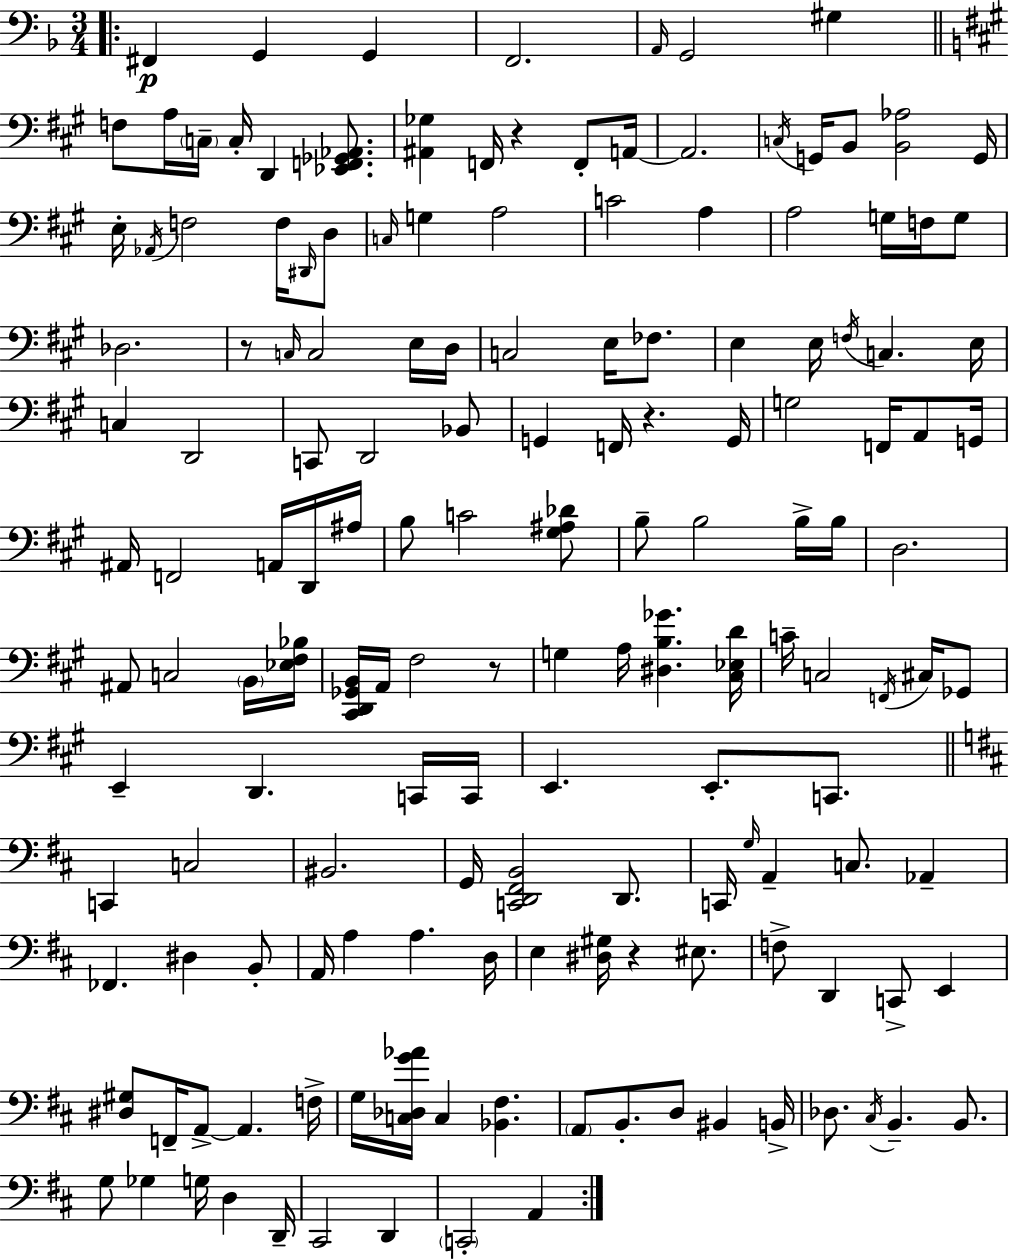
F#2/q G2/q G2/q F2/h. {A2/s} G2/h G#3/q F3/e A3/s C3/s C3/s D2/q [Eb2,F2,Gb2,Ab2]/e. [A#2,Gb3]/q F2/s R/q F2/e A2/s A2/h. {C3/s} G2/s B2/e [B2,Ab3]/h G2/s E3/s {Ab2/s} F3/h F3/s {D#2/s} D3/e {C3/s} G3/q A3/h C4/h A3/q A3/h G3/s F3/s G3/e Db3/h. R/e {C3/s} C3/h E3/s D3/s C3/h E3/s Fb3/e. E3/q E3/s {F3/s} C3/q. E3/s C3/q D2/h C2/e D2/h Bb2/e G2/q F2/s R/q. G2/s G3/h F2/s A2/e G2/s A#2/s F2/h A2/s D2/s A#3/s B3/e C4/h [G#3,A#3,Db4]/e B3/e B3/h B3/s B3/s D3/h. A#2/e C3/h B2/s [Eb3,F#3,Bb3]/s [C#2,D2,Gb2,B2]/s A2/s F#3/h R/e G3/q A3/s [D#3,B3,Gb4]/q. [C#3,Eb3,D4]/s C4/s C3/h {F2/s} C#3/s Gb2/e E2/q D2/q. C2/s C2/s E2/q. E2/e. C2/e. C2/q C3/h B#2/h. G2/s [C2,D2,F#2,B2]/h D2/e. C2/s {G3/s} A2/q C3/e. Ab2/q Fb2/q. D#3/q B2/e A2/s A3/q A3/q. D3/s E3/q [D#3,G#3]/s R/q E#3/e. F3/e D2/q C2/e E2/q [D#3,G#3]/e F2/s A2/e A2/q. F3/s G3/s [C3,Db3,G4,Ab4]/s C3/q [Bb2,F#3]/q. A2/e B2/e. D3/e B#2/q B2/s Db3/e. {C#3/s} B2/q. B2/e. G3/e Gb3/q G3/s D3/q D2/s C#2/h D2/q C2/h A2/q